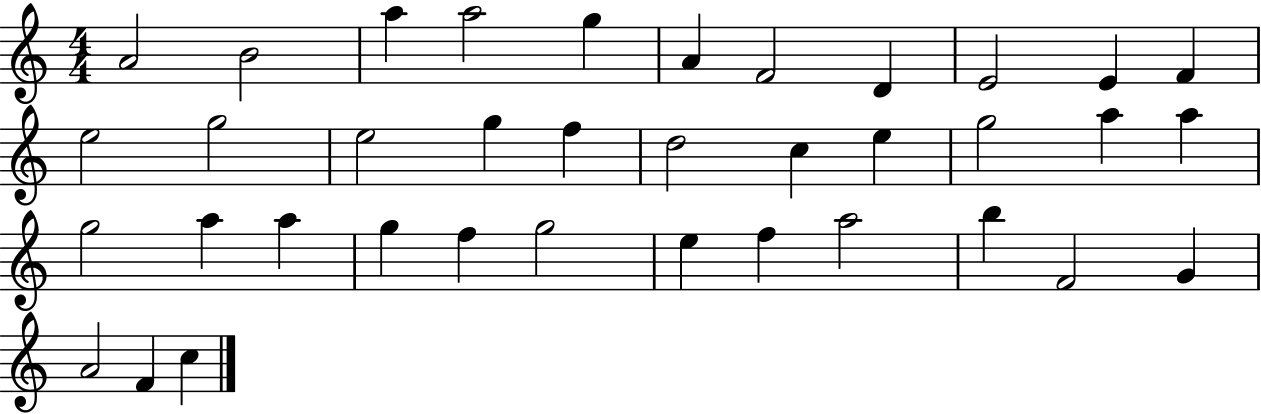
A4/h B4/h A5/q A5/h G5/q A4/q F4/h D4/q E4/h E4/q F4/q E5/h G5/h E5/h G5/q F5/q D5/h C5/q E5/q G5/h A5/q A5/q G5/h A5/q A5/q G5/q F5/q G5/h E5/q F5/q A5/h B5/q F4/h G4/q A4/h F4/q C5/q